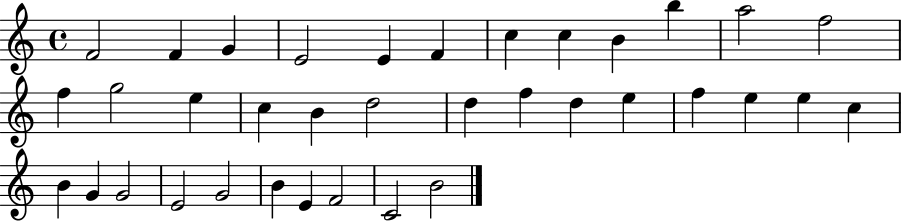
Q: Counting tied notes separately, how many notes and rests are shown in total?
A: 36